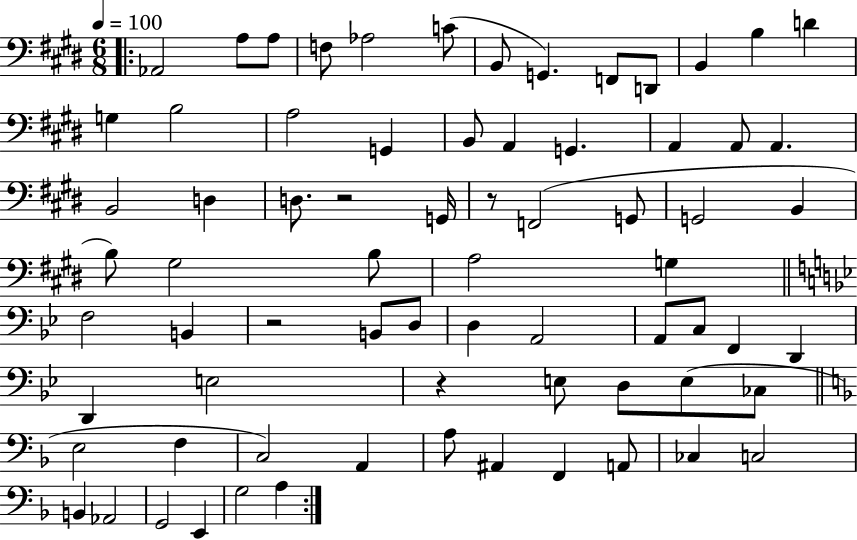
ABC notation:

X:1
T:
M:6/8
L:1/8
Q:1/4=100
K:E clef=bass
|: _A,,4 =A, =A, | =F, _A,4 (=C | B,, =G,,3) =F,, =D,, | B,,2 B,2 =D2 |
=G,2 B,4 | A,4 =G,,2 | B,, A,,2 =G,,3 | A,,2 A,, A,,3 |
B,,4 =D,2 | =D,3/2 z4 =G,,/2 | z (=F,,4 =G,, | =G,,4 B,,2 |
B,) G,4 B, | A,4 =G,2 ||
K:Bb clef=bass
F,4 =B,,2 | z4 =B,, D, | D,2 A,,4 | A,, C, F,,2 D,,2 |
D,,2 =E,4 | z2 =E, D, (=E, _C, ||
K:Dm clef=bass
E,4 F,2 | C,4) A,,2 | A, ^A,,2 F,,2 =A,, | _C,2 =C,4 |
=B,,2 _A,,4 | G,,4 E,,2 | G,4 A,2 :|